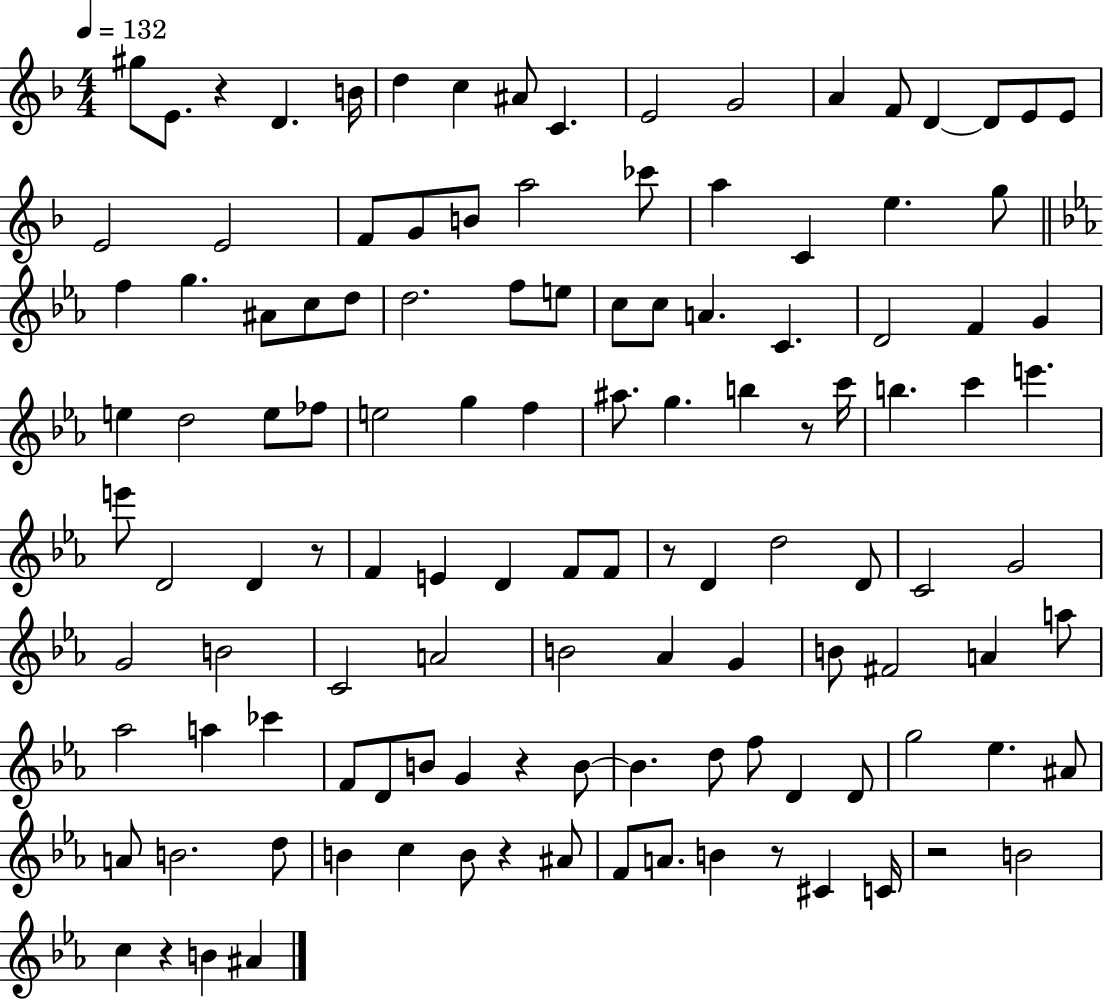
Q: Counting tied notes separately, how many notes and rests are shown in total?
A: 121